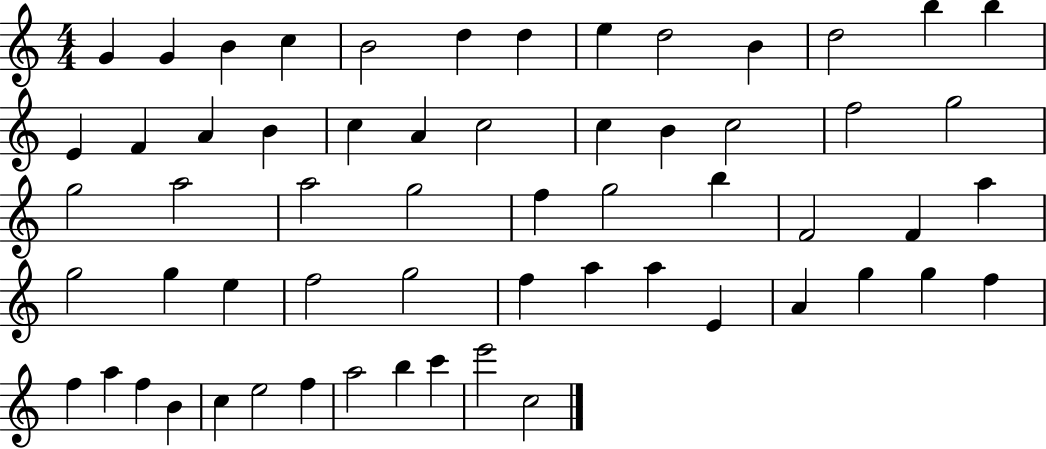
G4/q G4/q B4/q C5/q B4/h D5/q D5/q E5/q D5/h B4/q D5/h B5/q B5/q E4/q F4/q A4/q B4/q C5/q A4/q C5/h C5/q B4/q C5/h F5/h G5/h G5/h A5/h A5/h G5/h F5/q G5/h B5/q F4/h F4/q A5/q G5/h G5/q E5/q F5/h G5/h F5/q A5/q A5/q E4/q A4/q G5/q G5/q F5/q F5/q A5/q F5/q B4/q C5/q E5/h F5/q A5/h B5/q C6/q E6/h C5/h